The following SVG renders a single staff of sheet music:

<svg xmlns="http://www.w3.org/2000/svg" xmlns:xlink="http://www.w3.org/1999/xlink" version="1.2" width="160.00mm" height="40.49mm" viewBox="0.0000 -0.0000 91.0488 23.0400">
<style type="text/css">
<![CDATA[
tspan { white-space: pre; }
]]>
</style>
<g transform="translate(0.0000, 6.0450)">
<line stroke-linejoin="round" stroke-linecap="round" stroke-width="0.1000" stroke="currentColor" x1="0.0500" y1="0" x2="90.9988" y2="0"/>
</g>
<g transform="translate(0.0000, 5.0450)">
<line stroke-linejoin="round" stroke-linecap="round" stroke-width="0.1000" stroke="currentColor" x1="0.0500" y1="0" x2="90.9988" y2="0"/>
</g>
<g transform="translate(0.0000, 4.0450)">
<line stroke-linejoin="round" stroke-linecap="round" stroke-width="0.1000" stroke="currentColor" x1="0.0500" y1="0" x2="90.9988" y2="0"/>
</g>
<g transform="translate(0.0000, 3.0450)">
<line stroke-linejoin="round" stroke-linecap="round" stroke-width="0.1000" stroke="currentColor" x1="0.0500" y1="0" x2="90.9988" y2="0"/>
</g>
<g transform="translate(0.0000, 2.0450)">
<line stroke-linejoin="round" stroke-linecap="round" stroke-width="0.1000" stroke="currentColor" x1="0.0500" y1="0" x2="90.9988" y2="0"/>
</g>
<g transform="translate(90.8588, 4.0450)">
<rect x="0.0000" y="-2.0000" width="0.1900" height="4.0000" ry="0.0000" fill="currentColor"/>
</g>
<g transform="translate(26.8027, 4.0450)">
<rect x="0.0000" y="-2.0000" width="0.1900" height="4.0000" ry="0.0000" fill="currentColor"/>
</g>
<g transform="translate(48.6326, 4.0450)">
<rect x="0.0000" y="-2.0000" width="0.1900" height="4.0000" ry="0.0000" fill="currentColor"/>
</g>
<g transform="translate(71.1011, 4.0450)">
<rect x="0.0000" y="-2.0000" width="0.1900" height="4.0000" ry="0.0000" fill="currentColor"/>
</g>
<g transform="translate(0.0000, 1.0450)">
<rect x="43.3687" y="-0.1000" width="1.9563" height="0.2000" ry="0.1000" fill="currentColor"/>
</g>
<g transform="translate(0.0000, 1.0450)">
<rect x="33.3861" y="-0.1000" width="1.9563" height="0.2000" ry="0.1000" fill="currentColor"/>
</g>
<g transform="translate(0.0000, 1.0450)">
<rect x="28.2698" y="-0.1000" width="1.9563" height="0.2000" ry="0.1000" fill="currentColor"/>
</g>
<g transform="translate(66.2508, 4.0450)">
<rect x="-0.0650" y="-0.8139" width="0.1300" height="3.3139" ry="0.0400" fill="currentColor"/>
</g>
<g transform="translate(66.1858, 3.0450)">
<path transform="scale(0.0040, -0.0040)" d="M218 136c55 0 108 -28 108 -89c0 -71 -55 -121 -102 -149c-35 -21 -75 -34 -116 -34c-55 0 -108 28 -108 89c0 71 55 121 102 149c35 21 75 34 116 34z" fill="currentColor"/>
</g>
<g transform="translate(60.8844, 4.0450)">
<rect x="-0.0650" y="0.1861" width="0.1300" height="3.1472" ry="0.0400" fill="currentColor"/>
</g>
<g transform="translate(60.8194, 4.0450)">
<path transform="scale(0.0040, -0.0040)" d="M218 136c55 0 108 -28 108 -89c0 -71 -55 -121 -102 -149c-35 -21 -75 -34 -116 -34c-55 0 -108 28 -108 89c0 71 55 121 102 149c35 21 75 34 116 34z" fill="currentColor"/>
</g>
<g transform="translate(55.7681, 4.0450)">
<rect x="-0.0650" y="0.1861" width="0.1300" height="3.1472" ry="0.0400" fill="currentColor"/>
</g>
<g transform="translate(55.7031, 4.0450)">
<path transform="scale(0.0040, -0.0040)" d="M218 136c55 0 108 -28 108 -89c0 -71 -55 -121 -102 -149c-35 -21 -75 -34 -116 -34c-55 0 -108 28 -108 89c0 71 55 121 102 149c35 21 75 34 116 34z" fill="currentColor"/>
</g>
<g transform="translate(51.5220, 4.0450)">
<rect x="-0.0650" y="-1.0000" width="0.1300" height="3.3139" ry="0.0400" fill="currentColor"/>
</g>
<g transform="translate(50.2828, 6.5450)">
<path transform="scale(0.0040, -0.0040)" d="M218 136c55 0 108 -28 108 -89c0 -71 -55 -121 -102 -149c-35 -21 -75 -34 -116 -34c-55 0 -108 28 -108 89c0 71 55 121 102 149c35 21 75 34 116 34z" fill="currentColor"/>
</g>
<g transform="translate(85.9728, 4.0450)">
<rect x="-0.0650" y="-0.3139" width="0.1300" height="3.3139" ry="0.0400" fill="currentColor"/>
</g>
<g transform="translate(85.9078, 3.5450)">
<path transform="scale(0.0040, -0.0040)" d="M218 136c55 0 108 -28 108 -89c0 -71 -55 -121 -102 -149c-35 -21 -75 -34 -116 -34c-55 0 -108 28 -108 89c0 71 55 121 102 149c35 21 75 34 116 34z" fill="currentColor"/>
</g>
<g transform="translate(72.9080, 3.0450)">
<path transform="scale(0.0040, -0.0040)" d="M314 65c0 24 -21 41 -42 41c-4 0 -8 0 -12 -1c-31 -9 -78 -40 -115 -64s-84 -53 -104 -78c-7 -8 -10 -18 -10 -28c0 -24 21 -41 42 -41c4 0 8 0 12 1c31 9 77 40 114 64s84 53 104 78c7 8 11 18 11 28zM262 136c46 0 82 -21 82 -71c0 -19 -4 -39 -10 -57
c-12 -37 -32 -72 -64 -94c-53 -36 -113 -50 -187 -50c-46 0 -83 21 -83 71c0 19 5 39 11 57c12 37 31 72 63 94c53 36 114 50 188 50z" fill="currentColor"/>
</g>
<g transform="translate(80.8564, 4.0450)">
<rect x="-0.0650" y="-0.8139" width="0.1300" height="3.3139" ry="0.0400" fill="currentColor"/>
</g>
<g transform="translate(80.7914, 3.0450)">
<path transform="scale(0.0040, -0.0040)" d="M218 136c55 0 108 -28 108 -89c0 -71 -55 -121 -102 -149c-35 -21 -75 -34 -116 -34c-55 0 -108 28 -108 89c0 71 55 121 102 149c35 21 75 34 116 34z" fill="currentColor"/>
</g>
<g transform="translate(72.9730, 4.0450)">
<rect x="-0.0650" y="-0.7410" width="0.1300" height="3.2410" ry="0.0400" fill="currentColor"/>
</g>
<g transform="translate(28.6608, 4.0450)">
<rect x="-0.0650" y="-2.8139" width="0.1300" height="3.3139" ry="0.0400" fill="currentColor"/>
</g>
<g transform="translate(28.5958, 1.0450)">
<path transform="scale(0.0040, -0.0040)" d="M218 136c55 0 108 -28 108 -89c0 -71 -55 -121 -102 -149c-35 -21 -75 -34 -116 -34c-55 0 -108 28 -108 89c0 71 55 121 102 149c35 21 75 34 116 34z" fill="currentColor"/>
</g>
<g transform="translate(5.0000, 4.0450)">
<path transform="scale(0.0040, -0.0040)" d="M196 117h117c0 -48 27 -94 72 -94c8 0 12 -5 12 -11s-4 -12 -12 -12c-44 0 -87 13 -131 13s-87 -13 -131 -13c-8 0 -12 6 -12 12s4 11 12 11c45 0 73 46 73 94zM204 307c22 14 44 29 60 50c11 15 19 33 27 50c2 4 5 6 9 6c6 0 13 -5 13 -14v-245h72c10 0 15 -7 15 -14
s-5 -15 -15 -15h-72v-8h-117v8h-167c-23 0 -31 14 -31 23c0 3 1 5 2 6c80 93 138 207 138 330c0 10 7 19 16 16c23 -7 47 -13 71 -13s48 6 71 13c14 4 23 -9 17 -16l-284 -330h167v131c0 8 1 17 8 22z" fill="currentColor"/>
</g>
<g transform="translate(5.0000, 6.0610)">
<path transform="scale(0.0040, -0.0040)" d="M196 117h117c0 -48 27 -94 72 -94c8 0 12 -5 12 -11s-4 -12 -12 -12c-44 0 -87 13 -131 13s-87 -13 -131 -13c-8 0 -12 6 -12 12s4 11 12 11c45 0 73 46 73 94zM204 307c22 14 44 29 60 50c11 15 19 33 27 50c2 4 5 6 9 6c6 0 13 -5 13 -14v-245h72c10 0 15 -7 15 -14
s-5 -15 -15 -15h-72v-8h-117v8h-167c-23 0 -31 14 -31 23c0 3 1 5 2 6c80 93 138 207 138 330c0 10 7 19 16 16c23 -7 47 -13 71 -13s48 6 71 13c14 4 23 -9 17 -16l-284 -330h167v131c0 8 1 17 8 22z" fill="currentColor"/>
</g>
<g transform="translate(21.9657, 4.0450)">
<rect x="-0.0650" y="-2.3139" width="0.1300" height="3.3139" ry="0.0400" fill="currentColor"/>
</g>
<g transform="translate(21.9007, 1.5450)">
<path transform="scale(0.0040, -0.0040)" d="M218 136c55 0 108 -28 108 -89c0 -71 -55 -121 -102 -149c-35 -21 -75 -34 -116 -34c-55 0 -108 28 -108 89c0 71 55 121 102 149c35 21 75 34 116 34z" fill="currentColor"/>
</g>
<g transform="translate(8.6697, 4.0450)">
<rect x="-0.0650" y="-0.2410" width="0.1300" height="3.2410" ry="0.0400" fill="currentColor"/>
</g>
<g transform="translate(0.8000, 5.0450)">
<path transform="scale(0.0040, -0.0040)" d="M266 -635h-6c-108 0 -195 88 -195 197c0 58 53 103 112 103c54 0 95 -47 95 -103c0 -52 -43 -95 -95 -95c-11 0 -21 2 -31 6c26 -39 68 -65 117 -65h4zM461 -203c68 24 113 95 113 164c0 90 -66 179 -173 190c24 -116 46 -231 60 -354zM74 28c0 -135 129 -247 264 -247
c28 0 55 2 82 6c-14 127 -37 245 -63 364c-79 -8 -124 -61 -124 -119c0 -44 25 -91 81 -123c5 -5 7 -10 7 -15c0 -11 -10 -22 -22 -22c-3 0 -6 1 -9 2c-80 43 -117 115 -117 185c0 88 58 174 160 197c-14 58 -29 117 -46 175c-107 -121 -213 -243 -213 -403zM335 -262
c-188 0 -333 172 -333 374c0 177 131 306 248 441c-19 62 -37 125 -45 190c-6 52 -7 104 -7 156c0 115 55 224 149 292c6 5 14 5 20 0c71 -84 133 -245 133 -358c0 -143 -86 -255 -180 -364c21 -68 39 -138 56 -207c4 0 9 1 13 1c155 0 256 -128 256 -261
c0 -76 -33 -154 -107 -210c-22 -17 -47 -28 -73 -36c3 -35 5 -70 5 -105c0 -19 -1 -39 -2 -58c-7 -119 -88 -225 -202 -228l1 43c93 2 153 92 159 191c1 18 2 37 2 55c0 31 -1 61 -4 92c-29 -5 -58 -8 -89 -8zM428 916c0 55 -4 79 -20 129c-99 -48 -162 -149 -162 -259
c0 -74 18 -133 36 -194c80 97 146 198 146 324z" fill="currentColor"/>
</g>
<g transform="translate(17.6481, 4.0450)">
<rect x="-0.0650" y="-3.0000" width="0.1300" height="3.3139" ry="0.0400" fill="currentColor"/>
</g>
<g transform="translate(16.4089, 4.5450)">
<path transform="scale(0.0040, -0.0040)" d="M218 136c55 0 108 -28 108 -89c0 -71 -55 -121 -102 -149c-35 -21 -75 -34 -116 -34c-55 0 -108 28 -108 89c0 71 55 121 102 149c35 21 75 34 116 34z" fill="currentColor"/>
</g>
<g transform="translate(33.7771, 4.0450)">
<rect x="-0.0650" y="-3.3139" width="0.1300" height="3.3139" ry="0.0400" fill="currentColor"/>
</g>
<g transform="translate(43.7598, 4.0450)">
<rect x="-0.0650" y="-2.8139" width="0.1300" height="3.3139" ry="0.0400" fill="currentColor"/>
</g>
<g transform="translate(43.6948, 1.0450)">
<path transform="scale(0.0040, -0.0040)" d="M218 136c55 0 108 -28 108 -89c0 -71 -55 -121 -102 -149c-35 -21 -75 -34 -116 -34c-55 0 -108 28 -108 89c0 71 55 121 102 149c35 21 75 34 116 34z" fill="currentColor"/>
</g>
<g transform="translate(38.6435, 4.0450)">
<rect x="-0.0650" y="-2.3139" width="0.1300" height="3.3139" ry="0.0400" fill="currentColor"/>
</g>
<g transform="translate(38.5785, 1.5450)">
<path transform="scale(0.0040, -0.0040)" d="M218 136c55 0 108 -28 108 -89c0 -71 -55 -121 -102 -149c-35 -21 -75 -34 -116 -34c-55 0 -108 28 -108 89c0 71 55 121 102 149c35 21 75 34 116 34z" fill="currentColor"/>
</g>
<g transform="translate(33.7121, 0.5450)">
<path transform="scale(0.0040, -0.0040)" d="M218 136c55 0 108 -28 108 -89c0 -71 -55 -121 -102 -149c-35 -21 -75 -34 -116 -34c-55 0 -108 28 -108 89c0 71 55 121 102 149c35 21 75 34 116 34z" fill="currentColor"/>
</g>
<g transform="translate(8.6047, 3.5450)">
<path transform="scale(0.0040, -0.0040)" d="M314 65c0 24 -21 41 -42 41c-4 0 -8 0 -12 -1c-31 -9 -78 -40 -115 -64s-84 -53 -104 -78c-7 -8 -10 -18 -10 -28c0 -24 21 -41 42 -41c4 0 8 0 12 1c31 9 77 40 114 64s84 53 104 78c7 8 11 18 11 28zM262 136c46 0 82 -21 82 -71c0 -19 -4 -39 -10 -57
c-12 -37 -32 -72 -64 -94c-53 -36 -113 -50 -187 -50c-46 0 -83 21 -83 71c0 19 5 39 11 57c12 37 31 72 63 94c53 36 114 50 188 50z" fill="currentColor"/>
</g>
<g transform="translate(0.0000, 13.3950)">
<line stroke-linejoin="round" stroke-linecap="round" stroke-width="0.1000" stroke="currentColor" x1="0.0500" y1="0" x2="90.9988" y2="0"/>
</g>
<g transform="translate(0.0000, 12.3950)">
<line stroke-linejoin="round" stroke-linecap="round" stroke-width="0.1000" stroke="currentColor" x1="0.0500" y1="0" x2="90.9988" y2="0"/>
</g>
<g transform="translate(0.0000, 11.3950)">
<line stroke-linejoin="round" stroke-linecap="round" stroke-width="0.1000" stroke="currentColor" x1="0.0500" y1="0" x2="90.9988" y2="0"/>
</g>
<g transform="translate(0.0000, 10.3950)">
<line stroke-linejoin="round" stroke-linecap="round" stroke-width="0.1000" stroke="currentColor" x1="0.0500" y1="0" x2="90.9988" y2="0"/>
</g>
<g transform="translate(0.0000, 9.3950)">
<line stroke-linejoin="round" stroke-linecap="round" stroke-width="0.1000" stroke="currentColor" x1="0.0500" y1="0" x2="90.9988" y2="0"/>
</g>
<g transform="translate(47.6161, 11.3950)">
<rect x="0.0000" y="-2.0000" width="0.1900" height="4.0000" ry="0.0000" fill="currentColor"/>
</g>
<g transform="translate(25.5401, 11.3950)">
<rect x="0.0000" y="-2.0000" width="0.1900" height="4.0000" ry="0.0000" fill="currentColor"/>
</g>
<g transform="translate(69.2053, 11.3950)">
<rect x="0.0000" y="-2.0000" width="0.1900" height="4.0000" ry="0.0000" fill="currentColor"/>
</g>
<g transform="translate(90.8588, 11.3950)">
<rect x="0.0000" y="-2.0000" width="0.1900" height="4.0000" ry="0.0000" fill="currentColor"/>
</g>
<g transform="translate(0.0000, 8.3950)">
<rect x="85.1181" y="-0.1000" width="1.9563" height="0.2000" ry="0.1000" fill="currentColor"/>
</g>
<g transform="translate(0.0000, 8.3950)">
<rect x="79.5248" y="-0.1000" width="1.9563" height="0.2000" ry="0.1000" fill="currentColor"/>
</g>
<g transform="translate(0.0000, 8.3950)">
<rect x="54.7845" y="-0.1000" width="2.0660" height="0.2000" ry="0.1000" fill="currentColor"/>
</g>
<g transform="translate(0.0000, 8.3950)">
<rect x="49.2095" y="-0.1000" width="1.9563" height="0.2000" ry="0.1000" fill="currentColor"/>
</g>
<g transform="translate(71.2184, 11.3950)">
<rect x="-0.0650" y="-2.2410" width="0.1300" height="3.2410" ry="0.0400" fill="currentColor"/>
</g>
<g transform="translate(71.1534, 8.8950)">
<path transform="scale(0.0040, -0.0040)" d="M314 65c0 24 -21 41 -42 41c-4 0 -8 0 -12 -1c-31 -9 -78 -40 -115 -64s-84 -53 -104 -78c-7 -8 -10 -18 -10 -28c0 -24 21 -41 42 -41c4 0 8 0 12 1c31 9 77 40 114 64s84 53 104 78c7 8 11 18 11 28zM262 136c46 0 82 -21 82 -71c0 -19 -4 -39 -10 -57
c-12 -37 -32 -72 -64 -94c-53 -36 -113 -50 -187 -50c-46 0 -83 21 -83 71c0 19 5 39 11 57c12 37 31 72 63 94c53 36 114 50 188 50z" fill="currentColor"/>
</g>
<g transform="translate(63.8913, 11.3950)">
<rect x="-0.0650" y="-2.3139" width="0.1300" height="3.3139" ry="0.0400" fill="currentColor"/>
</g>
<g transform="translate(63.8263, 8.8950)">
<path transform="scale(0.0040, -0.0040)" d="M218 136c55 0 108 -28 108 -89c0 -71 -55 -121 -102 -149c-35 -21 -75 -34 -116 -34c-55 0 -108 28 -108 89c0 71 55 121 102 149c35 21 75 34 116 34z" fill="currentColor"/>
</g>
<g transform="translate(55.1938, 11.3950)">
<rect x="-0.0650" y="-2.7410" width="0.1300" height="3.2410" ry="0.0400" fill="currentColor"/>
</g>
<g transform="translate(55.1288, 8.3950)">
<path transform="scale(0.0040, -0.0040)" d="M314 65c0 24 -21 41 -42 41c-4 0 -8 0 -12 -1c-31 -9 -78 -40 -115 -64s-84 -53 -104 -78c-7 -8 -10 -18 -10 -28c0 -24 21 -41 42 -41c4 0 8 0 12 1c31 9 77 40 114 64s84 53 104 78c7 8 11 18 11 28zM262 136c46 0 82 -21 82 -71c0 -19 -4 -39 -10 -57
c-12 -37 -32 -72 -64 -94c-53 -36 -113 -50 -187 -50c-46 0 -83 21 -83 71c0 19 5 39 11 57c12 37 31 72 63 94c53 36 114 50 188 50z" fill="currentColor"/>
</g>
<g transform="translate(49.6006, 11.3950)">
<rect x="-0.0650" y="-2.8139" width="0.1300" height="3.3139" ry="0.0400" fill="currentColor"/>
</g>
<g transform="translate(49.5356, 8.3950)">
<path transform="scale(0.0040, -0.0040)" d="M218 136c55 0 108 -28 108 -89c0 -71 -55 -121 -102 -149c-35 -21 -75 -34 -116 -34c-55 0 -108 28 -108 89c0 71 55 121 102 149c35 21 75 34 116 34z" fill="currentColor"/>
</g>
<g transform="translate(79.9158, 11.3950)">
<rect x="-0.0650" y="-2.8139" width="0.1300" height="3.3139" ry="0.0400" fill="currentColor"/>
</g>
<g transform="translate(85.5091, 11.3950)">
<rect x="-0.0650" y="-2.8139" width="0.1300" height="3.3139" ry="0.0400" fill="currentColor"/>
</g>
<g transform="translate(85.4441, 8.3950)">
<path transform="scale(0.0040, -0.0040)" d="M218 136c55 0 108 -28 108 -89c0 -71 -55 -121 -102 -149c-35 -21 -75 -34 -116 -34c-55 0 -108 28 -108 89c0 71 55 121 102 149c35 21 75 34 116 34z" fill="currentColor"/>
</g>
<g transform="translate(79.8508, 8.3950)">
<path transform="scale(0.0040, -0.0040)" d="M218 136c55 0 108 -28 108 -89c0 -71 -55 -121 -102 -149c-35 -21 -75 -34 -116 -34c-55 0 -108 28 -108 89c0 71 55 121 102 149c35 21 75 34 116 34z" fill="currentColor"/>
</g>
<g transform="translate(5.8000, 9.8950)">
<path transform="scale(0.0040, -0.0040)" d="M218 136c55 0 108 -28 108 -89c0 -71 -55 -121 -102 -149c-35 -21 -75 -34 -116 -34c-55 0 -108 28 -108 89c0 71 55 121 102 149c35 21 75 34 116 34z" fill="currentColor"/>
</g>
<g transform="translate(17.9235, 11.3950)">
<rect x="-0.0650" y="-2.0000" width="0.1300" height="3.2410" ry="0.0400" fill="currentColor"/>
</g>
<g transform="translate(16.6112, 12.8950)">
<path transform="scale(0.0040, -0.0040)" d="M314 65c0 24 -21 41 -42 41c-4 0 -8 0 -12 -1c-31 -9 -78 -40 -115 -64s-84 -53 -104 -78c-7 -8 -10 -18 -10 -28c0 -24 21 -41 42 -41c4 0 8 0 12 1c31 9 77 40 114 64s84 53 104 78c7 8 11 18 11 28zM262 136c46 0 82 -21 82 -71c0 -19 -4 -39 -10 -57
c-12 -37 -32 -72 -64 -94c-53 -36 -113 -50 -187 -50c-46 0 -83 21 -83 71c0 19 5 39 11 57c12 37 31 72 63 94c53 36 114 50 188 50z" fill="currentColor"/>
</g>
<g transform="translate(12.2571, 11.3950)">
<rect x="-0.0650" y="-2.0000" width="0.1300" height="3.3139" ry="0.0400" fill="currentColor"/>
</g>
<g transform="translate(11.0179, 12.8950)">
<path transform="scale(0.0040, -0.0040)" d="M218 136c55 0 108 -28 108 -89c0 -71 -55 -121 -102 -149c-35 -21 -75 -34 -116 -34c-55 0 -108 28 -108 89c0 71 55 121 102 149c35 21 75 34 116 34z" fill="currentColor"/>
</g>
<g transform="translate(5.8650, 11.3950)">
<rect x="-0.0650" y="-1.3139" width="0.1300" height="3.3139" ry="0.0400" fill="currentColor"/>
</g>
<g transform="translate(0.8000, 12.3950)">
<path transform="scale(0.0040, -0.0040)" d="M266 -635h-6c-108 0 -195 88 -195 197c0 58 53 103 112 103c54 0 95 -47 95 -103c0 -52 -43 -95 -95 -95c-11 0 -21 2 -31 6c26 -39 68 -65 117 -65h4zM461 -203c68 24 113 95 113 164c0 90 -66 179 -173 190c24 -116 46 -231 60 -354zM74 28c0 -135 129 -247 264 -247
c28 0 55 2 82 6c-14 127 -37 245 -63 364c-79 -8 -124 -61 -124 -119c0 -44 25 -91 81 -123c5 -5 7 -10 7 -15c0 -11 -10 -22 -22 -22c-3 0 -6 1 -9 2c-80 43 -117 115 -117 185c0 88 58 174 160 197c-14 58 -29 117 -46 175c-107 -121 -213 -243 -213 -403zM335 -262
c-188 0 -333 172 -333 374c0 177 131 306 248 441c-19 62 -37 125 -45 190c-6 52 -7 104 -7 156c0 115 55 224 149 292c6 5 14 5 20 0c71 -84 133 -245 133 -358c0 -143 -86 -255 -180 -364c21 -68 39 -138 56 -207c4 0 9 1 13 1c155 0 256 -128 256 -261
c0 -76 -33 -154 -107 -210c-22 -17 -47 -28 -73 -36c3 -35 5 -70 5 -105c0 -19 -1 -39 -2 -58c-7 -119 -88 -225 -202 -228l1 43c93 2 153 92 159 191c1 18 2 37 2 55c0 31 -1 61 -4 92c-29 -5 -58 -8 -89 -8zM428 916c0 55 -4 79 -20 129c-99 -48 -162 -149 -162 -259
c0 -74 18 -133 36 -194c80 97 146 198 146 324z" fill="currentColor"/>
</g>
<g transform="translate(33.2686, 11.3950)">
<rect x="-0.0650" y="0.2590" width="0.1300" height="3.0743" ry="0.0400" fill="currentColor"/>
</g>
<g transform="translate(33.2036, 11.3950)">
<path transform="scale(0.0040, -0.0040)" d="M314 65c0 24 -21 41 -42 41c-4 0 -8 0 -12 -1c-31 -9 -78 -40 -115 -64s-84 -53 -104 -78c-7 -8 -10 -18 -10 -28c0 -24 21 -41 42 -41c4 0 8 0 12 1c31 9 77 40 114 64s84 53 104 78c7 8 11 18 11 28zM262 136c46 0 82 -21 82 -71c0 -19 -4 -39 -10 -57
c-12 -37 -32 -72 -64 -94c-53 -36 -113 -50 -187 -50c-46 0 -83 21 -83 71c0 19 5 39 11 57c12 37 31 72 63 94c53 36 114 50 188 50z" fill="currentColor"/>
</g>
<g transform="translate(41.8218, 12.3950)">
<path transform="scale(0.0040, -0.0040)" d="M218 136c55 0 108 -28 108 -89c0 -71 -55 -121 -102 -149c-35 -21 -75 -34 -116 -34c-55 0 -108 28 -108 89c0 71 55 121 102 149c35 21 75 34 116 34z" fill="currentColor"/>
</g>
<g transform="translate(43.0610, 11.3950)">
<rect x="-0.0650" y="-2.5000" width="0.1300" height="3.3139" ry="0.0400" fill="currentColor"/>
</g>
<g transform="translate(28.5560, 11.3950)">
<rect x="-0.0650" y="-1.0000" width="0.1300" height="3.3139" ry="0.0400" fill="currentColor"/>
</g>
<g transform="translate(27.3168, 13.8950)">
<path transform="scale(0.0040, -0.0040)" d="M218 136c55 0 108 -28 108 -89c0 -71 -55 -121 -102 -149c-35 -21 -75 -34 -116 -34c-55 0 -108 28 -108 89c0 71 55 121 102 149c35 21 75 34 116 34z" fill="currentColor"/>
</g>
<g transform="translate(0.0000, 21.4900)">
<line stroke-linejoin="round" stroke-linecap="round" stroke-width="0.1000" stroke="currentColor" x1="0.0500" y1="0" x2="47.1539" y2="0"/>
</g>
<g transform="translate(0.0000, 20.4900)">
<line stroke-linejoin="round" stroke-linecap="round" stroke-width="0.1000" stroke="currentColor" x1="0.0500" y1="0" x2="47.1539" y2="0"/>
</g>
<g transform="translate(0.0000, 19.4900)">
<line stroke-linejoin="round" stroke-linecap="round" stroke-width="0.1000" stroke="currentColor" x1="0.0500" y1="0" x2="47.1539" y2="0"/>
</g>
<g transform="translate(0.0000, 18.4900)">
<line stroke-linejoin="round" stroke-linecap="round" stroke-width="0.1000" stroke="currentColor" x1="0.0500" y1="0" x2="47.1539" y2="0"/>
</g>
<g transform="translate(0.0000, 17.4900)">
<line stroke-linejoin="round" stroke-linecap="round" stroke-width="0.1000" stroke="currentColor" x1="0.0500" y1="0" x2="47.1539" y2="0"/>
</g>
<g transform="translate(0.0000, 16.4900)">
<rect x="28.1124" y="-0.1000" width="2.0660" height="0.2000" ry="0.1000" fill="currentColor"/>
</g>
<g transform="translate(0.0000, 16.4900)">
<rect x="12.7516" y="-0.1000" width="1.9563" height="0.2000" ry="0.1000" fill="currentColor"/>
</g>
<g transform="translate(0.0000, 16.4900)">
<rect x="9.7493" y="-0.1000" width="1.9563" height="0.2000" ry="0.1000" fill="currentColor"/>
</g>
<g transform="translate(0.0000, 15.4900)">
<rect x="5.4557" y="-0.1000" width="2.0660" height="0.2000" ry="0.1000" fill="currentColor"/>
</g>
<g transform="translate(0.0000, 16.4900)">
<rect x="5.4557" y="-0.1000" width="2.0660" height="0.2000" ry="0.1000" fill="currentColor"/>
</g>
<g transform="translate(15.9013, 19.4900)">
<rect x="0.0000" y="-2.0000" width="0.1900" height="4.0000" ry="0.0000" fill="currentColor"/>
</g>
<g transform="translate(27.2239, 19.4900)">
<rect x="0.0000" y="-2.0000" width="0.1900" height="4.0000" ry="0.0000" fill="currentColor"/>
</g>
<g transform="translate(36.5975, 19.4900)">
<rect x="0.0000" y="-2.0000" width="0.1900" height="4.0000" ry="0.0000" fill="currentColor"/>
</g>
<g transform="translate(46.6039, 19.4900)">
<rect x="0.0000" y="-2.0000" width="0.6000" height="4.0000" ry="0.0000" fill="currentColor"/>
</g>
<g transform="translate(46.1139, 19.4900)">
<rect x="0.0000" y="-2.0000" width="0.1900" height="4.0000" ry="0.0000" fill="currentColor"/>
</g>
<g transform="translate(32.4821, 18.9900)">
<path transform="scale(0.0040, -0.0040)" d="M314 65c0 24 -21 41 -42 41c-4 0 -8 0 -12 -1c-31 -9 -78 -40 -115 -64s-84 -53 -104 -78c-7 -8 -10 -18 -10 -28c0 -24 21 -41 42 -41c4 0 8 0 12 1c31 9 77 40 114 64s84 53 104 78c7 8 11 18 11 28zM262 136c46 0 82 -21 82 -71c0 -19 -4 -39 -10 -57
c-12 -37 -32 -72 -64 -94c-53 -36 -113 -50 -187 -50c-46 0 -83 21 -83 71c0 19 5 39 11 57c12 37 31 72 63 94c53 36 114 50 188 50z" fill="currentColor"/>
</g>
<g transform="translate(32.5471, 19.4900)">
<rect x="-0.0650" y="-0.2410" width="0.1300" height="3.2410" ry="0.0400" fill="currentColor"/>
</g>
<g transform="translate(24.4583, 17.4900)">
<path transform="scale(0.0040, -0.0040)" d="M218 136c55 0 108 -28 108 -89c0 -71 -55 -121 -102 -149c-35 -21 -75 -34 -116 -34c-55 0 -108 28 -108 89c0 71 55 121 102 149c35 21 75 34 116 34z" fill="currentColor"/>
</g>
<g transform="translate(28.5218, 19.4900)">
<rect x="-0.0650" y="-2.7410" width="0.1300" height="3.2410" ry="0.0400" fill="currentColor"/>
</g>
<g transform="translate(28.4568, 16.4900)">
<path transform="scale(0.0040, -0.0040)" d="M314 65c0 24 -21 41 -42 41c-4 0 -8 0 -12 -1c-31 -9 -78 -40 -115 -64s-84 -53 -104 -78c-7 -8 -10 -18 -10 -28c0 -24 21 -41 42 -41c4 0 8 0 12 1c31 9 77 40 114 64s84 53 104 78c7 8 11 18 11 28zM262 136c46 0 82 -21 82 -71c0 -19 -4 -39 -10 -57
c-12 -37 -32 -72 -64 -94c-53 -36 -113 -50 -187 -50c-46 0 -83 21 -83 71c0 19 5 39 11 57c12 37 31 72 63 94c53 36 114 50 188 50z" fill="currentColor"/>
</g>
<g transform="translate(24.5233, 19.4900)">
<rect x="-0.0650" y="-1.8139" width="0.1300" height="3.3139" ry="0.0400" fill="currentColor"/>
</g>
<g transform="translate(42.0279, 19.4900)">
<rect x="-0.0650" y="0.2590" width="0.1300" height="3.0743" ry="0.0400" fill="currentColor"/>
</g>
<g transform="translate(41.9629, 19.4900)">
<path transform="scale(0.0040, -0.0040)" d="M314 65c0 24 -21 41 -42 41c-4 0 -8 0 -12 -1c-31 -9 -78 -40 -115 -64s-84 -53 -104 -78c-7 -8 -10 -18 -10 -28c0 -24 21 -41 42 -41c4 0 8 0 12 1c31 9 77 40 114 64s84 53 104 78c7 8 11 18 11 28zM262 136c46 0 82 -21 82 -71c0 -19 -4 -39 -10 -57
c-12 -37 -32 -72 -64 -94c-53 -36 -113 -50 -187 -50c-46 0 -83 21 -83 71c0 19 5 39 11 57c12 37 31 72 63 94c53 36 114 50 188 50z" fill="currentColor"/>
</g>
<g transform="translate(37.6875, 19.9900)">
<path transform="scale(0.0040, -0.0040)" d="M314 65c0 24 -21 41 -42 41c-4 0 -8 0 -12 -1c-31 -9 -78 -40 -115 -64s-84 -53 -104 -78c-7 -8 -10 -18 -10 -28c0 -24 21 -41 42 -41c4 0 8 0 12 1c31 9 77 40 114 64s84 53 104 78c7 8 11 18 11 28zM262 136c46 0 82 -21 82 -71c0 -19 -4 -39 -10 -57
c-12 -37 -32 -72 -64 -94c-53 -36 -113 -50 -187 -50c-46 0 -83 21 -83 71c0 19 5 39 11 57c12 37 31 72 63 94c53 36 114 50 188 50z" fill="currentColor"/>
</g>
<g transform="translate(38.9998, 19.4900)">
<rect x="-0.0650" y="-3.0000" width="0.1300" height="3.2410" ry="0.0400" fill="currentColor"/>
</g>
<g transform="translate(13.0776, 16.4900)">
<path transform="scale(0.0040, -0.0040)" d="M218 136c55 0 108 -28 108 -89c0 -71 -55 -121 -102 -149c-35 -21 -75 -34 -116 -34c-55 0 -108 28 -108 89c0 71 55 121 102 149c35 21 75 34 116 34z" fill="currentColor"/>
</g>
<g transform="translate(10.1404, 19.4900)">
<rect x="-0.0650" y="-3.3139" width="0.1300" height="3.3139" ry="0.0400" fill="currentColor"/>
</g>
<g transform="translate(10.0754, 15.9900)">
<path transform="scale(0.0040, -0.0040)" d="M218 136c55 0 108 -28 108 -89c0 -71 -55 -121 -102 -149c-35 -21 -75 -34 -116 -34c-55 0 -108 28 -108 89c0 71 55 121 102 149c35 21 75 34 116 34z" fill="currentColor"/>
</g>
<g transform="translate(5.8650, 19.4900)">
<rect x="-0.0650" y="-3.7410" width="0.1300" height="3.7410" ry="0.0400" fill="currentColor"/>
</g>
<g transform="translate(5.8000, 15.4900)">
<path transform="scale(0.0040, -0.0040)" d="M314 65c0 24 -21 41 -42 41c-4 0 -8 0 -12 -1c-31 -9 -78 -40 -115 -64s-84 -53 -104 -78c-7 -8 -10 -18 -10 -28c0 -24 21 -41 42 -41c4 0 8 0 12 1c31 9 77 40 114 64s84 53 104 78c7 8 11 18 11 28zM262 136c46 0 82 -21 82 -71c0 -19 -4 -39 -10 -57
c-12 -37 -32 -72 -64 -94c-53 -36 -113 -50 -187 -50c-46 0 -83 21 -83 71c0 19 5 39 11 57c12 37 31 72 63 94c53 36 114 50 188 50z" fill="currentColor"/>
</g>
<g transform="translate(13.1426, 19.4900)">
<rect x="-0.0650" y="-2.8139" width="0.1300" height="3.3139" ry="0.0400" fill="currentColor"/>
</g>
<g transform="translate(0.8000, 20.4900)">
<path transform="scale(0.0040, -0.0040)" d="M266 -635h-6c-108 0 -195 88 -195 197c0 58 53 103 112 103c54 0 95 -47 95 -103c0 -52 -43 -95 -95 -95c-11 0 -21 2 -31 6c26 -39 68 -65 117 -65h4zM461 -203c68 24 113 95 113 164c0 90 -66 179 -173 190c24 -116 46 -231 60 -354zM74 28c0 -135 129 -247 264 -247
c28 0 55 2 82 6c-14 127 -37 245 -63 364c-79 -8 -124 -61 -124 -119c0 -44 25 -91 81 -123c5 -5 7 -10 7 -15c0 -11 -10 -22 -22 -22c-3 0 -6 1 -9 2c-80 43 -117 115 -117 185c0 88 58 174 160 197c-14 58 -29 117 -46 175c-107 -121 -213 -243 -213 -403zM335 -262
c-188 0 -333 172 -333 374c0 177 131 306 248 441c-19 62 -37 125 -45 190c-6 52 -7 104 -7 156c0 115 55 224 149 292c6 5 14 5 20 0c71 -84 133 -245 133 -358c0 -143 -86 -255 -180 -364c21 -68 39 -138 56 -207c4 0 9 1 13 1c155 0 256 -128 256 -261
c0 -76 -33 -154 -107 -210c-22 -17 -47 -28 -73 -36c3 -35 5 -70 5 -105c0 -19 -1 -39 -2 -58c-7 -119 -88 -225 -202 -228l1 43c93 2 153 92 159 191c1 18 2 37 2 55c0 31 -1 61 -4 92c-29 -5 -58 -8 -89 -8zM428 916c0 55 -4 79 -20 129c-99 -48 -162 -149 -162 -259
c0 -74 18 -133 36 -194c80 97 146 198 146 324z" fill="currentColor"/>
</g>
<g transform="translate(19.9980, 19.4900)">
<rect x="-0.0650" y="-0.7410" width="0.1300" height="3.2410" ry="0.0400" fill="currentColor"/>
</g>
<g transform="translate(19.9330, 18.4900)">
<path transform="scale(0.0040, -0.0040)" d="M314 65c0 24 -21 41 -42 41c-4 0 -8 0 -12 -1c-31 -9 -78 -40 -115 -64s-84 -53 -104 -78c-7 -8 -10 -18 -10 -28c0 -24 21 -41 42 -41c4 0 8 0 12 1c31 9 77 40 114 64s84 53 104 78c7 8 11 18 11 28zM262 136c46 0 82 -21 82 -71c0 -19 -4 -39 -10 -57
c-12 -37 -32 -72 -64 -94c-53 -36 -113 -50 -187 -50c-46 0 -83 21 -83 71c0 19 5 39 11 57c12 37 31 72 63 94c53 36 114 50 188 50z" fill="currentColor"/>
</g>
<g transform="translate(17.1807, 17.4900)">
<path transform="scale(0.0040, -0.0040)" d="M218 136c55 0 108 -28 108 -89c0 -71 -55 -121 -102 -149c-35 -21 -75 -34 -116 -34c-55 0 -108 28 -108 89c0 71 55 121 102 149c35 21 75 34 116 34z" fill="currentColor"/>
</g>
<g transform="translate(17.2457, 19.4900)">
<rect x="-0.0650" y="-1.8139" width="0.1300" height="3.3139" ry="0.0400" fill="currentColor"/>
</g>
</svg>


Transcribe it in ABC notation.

X:1
T:
M:4/4
L:1/8
K:C
c4 A2 g2 | a2 b2 g2 a2 | D2 B2 B2 d2 | d4 d2 c2 |
e2 F2 F4 | D2 B4 G2 | a2 a4 g2 | g4 a2 a2 |
c'4 b2 a2 | f2 d4 f2 | a4 c4 | A4 B4 |]